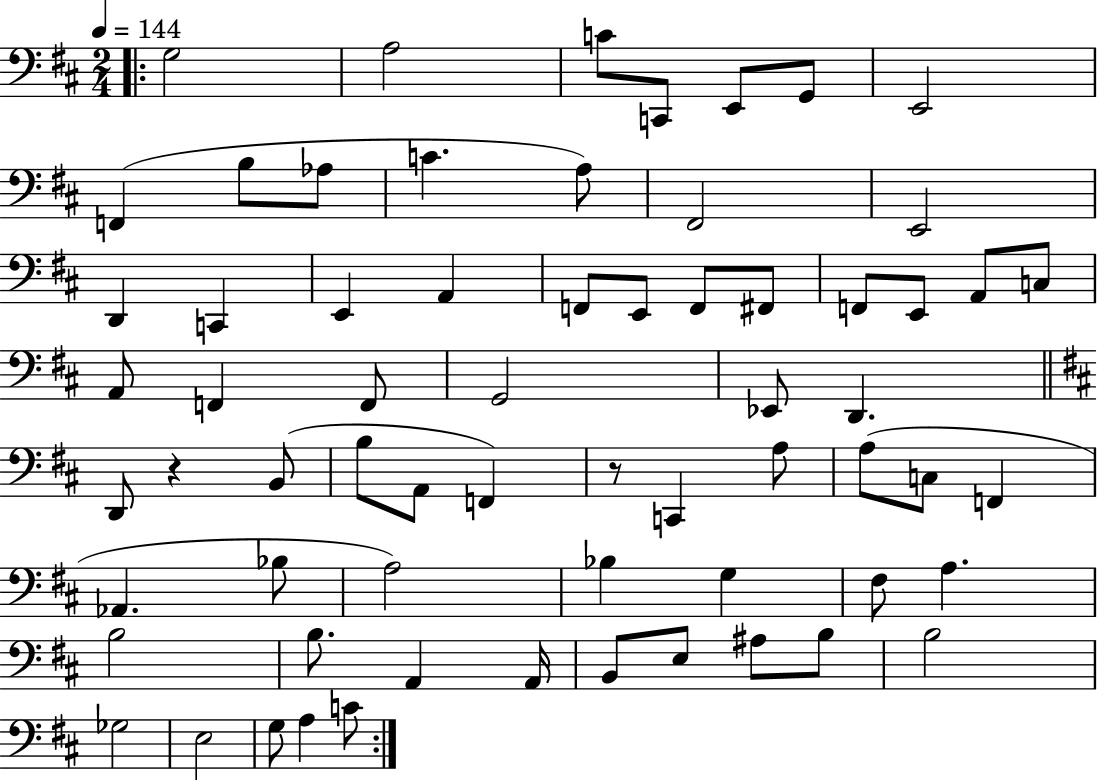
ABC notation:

X:1
T:
M:2/4
L:1/8
Q:1/4=144
K:D clef=bass
|: G,4 | A,4 | =C =C,, E,, G,, | E,,4 |
(=F,,2 B, _A, | =C3 A,) | F,,4 | E,,4 |
D,,2 =C,,2 | E,,2 A,,2 | =F,, E,, =F,, ^F,, | =F,, E,, A,, =C, |
A,, =F,,2 =F,, | G,,4 | _E,, D,,3 ||
K:Bm clef=bass
D,, z2 (B,, | B, A,, =F,,2) | z =C,,2 A, | (A, =C, =F,,2 |
_A,,3 _B, | A,4) | _B,2 G,2 | F, A,3 |
B,4 | B,3/2 A,,2 A,,/2 | B,, E, ^A, B, | B,4 |
_G,4 | E,4 | G, A,2 =C :|